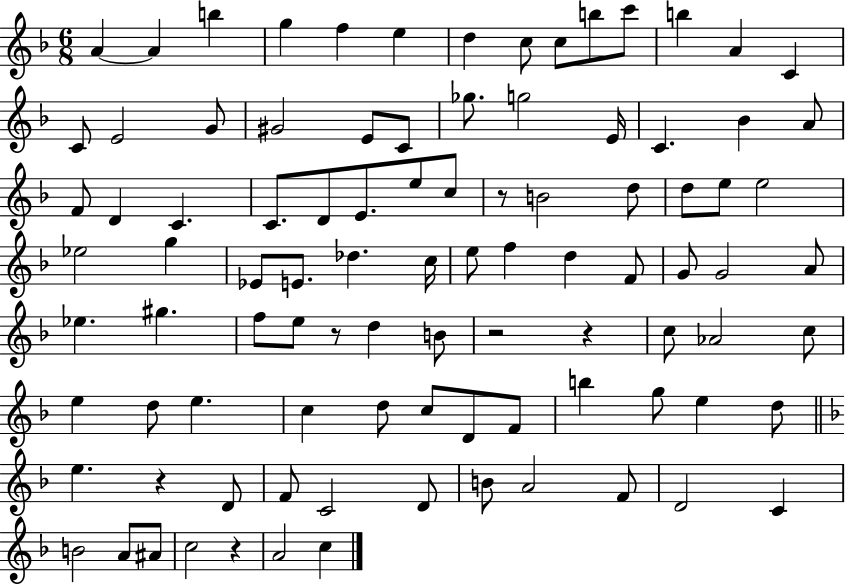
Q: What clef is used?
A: treble